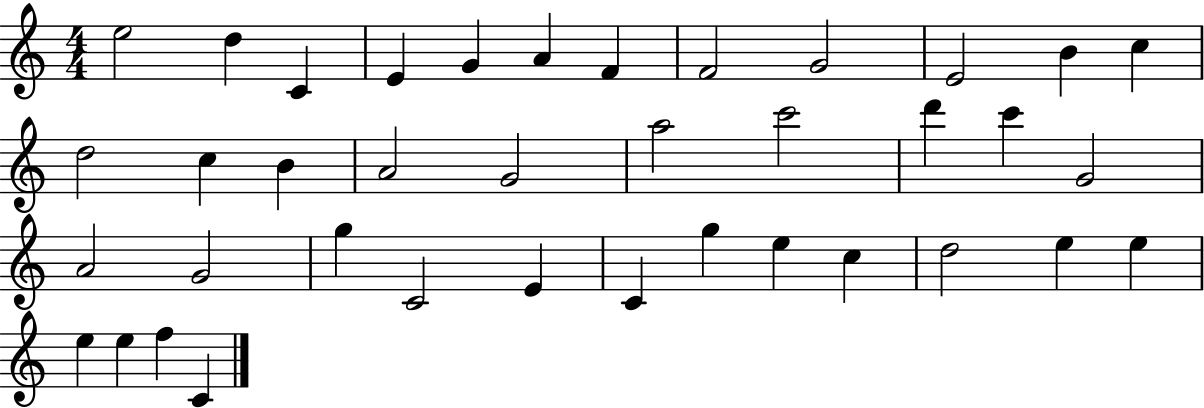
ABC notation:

X:1
T:
M:4/4
L:1/8
K:C
e4 d2 C2 | E2 G2 A2 F2 | F4 G4 | E4 B2 c2 |
d4 c2 B2 | A4 G4 | a4 c'4 | d'2 c'2 G4 |
A4 G4 | g2 C4 E2 | C2 g2 e2 c2 | d4 e2 e2 |
e2 e2 f2 C2 |]